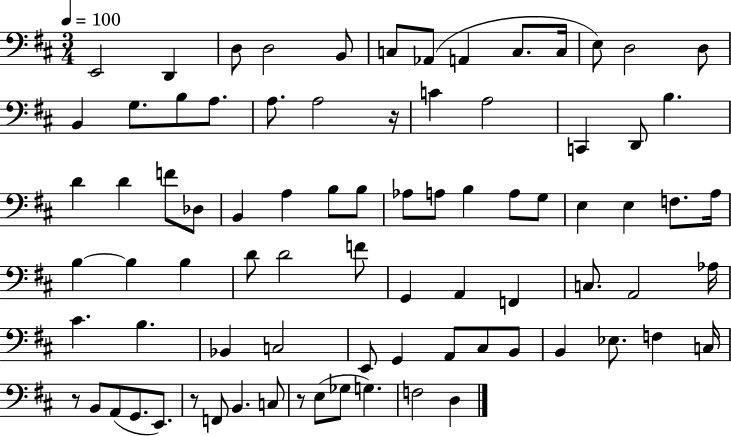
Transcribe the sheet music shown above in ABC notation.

X:1
T:
M:3/4
L:1/8
Q:1/4=100
K:D clef=bass
E,,4 D,,2 | D, D,4 B,, | =C, (_A,, =A,,2 =C,3/2 =C,/2 | E,) D,4 D, |
B,,2 G,3/2 B, A,3/2 | A,3/2 A,4 z/2 | =C2 A,4 | =C,,2 D,, B,3 |
D2 D2 =F _D, | B,,2 A,2 B, B, | _A, =A, B,2 =A, G, | E,2 E,2 =F,3/2 A,/2 |
B,2- B,2 B,2 | D D4 =F | G,,2 A,,2 =F,,2 | =C,3/2 A,,4 _A,/2 |
C3 B,3 | _B,,2 =C,4 | E,, G,,2 A,, C, B,, | B,,2 _E,3/2 =F,2 =C,/2 |
z B,, (A,, G,,3/2 E,,3/2) | z =F,, B,,3 =C, | z (E, _G, =G,3) | =F,4 D,2 |]